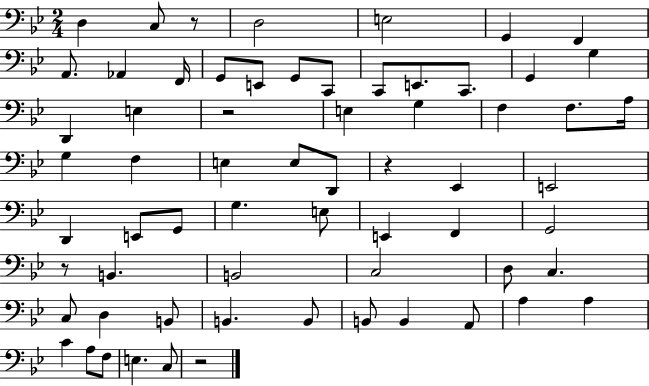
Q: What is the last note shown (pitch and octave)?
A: C3